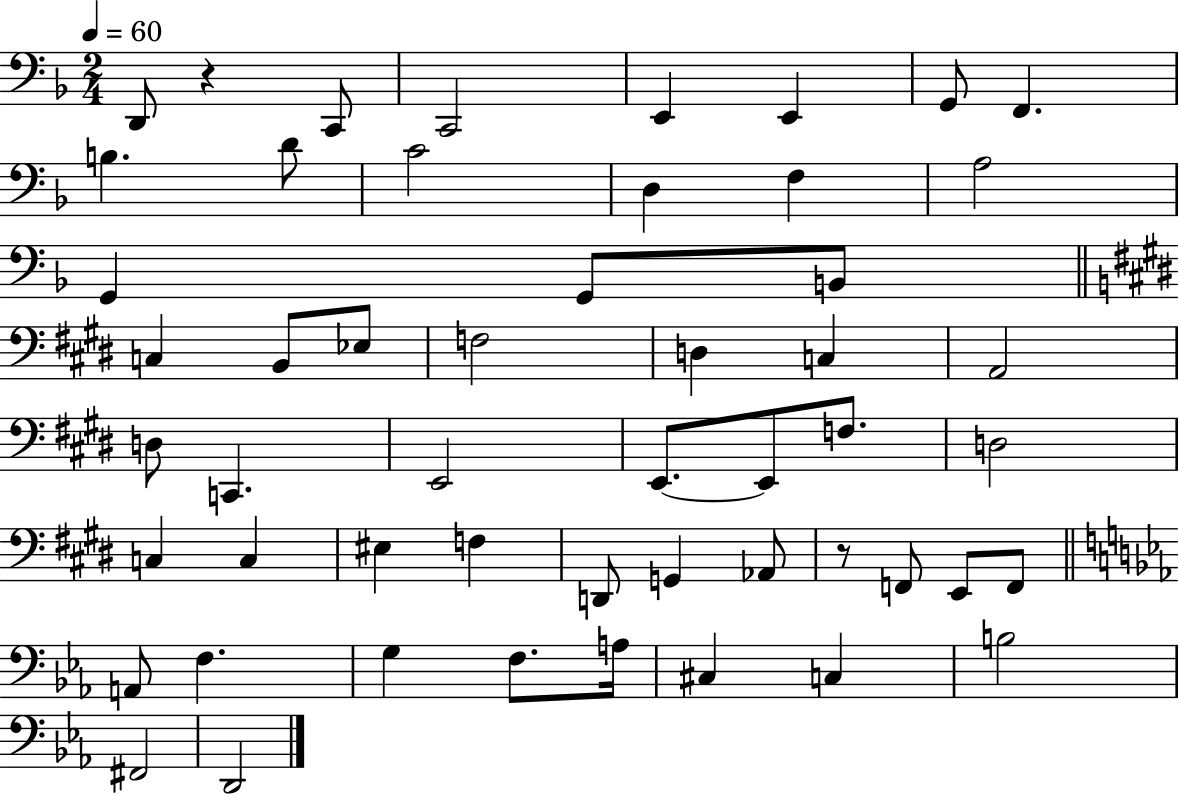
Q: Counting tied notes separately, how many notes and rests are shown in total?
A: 52